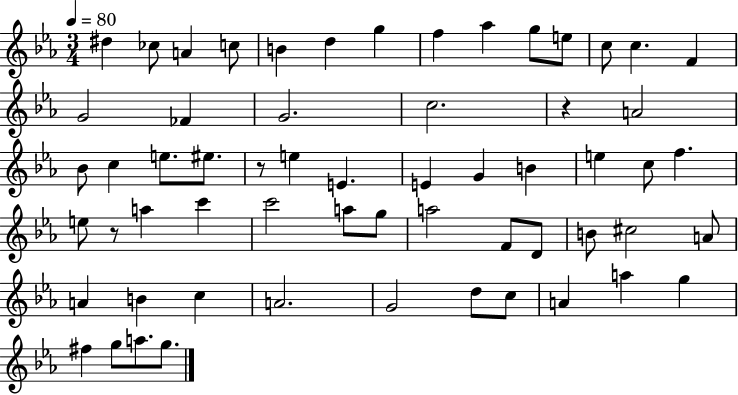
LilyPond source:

{
  \clef treble
  \numericTimeSignature
  \time 3/4
  \key ees \major
  \tempo 4 = 80
  dis''4 ces''8 a'4 c''8 | b'4 d''4 g''4 | f''4 aes''4 g''8 e''8 | c''8 c''4. f'4 | \break g'2 fes'4 | g'2. | c''2. | r4 a'2 | \break bes'8 c''4 e''8. eis''8. | r8 e''4 e'4. | e'4 g'4 b'4 | e''4 c''8 f''4. | \break e''8 r8 a''4 c'''4 | c'''2 a''8 g''8 | a''2 f'8 d'8 | b'8 cis''2 a'8 | \break a'4 b'4 c''4 | a'2. | g'2 d''8 c''8 | a'4 a''4 g''4 | \break fis''4 g''8 a''8. g''8. | \bar "|."
}